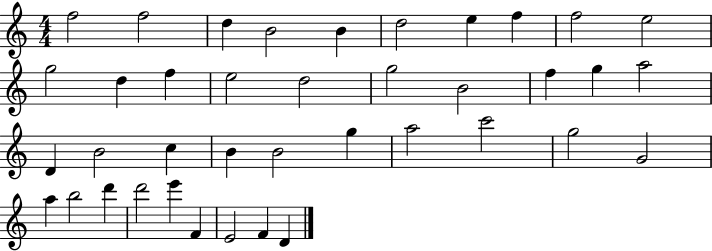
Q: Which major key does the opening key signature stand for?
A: C major